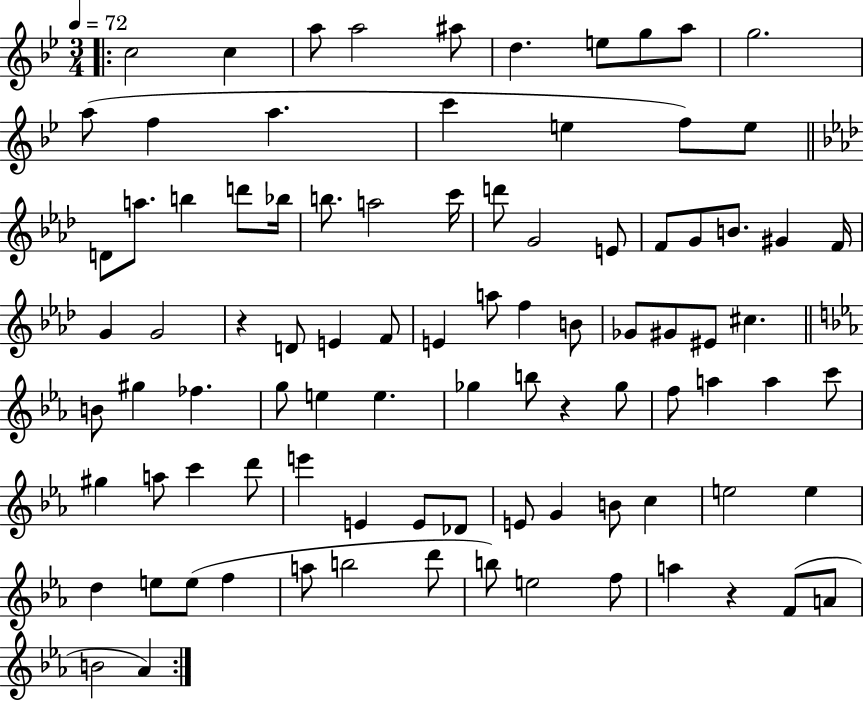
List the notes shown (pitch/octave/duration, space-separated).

C5/h C5/q A5/e A5/h A#5/e D5/q. E5/e G5/e A5/e G5/h. A5/e F5/q A5/q. C6/q E5/q F5/e E5/e D4/e A5/e. B5/q D6/e Bb5/s B5/e. A5/h C6/s D6/e G4/h E4/e F4/e G4/e B4/e. G#4/q F4/s G4/q G4/h R/q D4/e E4/q F4/e E4/q A5/e F5/q B4/e Gb4/e G#4/e E#4/e C#5/q. B4/e G#5/q Fb5/q. G5/e E5/q E5/q. Gb5/q B5/e R/q Gb5/e F5/e A5/q A5/q C6/e G#5/q A5/e C6/q D6/e E6/q E4/q E4/e Db4/e E4/e G4/q B4/e C5/q E5/h E5/q D5/q E5/e E5/e F5/q A5/e B5/h D6/e B5/e E5/h F5/e A5/q R/q F4/e A4/e B4/h Ab4/q